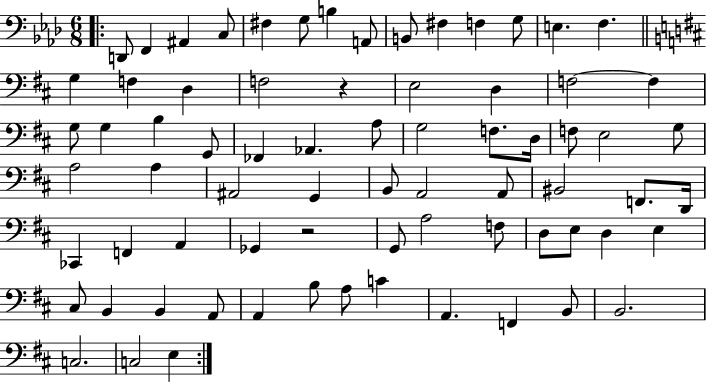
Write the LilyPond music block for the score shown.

{
  \clef bass
  \numericTimeSignature
  \time 6/8
  \key aes \major
  \repeat volta 2 { \bar ".|:" d,8 f,4 ais,4 c8 | fis4 g8 b4 a,8 | b,8 fis4 f4 g8 | e4. f4. | \break \bar "||" \break \key d \major g4 f4 d4 | f2 r4 | e2 d4 | f2~ f4 | \break g8 g4 b4 g,8 | fes,4 aes,4. a8 | g2 f8. d16 | f8 e2 g8 | \break a2 a4 | ais,2 g,4 | b,8 a,2 a,8 | bis,2 f,8. d,16 | \break ces,4 f,4 a,4 | ges,4 r2 | g,8 a2 f8 | d8 e8 d4 e4 | \break cis8 b,4 b,4 a,8 | a,4 b8 a8 c'4 | a,4. f,4 b,8 | b,2. | \break c2. | c2 e4 | }
}